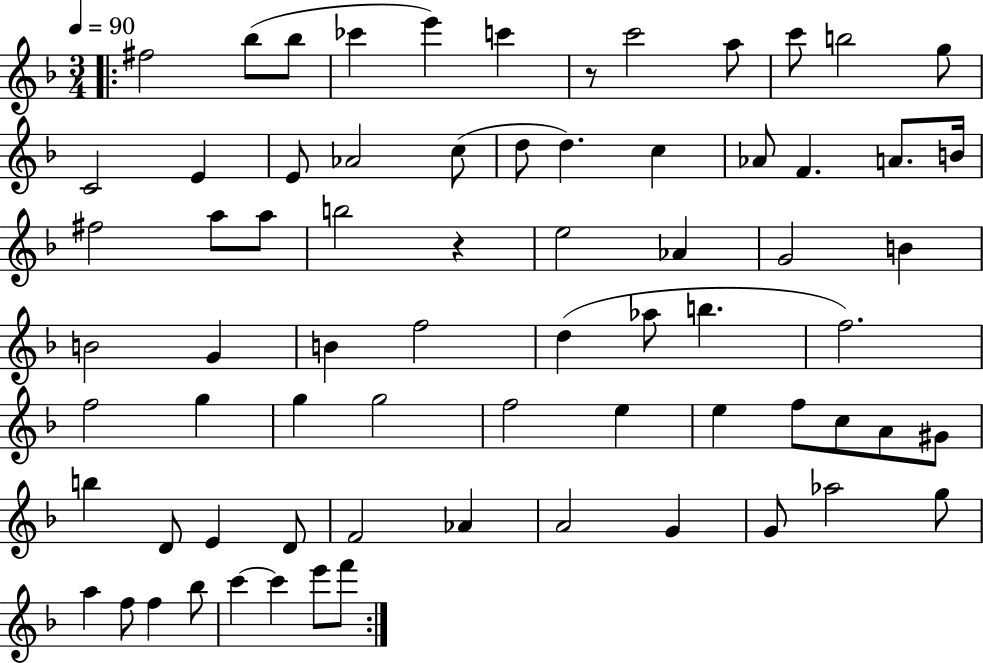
X:1
T:
M:3/4
L:1/8
Q:1/4=90
K:F
|: ^f4 (b b | _c'2 e'2) =c'2 | z c'4 a | c' =b4 g |
C4 E2 | E _A4 (c | d d3) c2 | _A F3 =A3/2 =B/2 |
^f4 a a | =b4 z2 | e4 _A2 | G4 =B2 |
=B4 G2 | =B2 f4 | (d2 _a =b3 | f6) |
f4 g2 | g2 g4 | f4 e2 | e2 f c A ^G |
=b2 D E2 D | F4 _A2 | A4 G2 | G _a4 g |
a2 f f2 b | c'2- c'2 e' f' :|